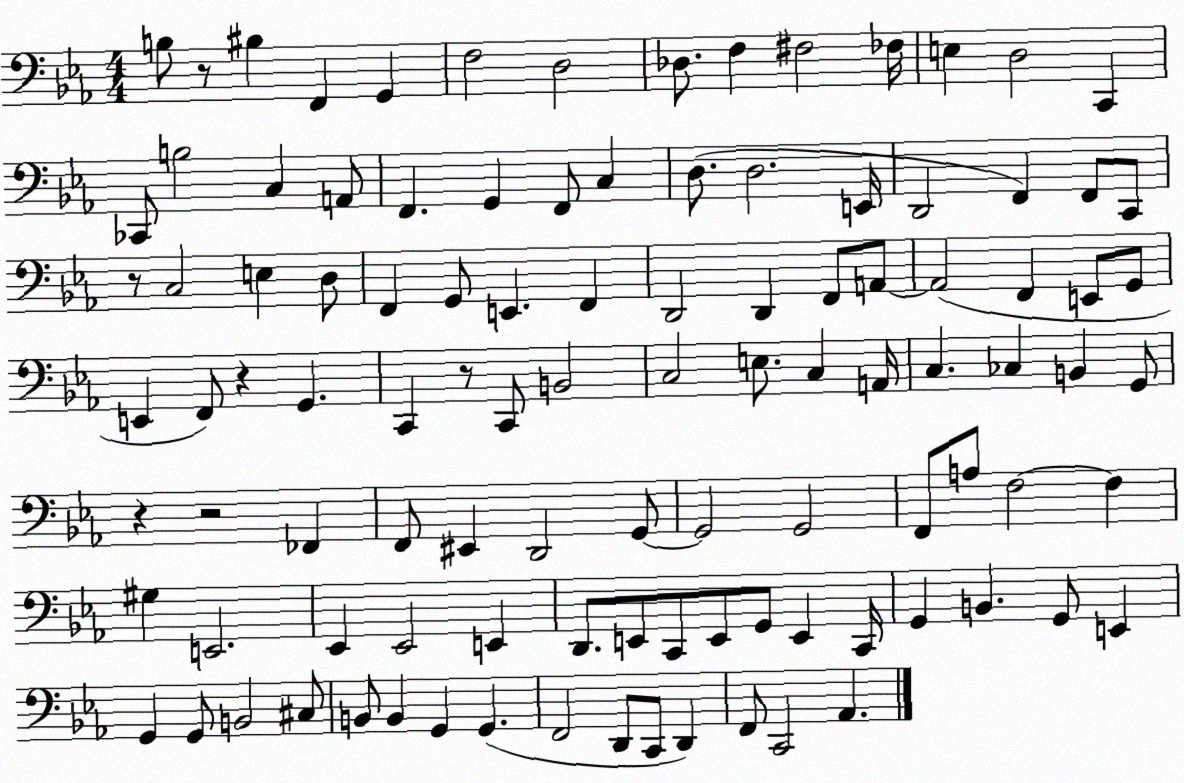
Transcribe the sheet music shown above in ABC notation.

X:1
T:
M:4/4
L:1/8
K:Eb clef=bass
=B, z ^B,2 F,,2 G,,2 | F,4 D,4 | _D,3/2 F,2 ^F,4 _F,/2 | =E,2 D,4 C,,2 |
_C,, =B,4 =C,2 =A,, | F,,3 G,,2 F,, C,2 | (D,3/2 D,6 =E,,/2 | D,,4 F,,2) F,, C,, |
z C,4 =E,2 D, | F,,2 G,, =E,,3 F,,2 | D,,4 D,,2 F,, =A,,- | (=A,,4 F,,2 =E,, G,, |
=E,,2 F,,) z2 G,,3 | C,,2 z C,, =B,,4 | C,4 =E,3/2 C,2 =A,,/2 | C,3 _C,2 =B,,2 G,, |
z2 z4 _F,,2 | F,, ^E,,2 D,,4 G,,- | G,,4 G,,4 | F,, =A, F,4- F,2 |
^G,2 =E,,6 | E,,2 E,,4 =E,,2 | D,,3/2 =E,, C,, =E,, G,, =E,,2 C,,/2 | G,,2 =B,,3 G,, =E,,2 |
G,,2 G,, =B,,4 ^C, | =B,, =B,,2 G,,2 (G,,3 | F,,4 D,, C,, D,,2) | F,, C,,4 A,,3 |]